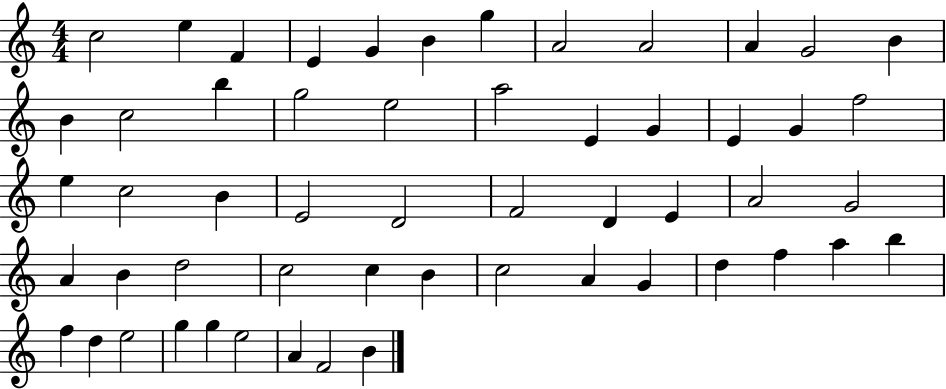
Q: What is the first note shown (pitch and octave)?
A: C5